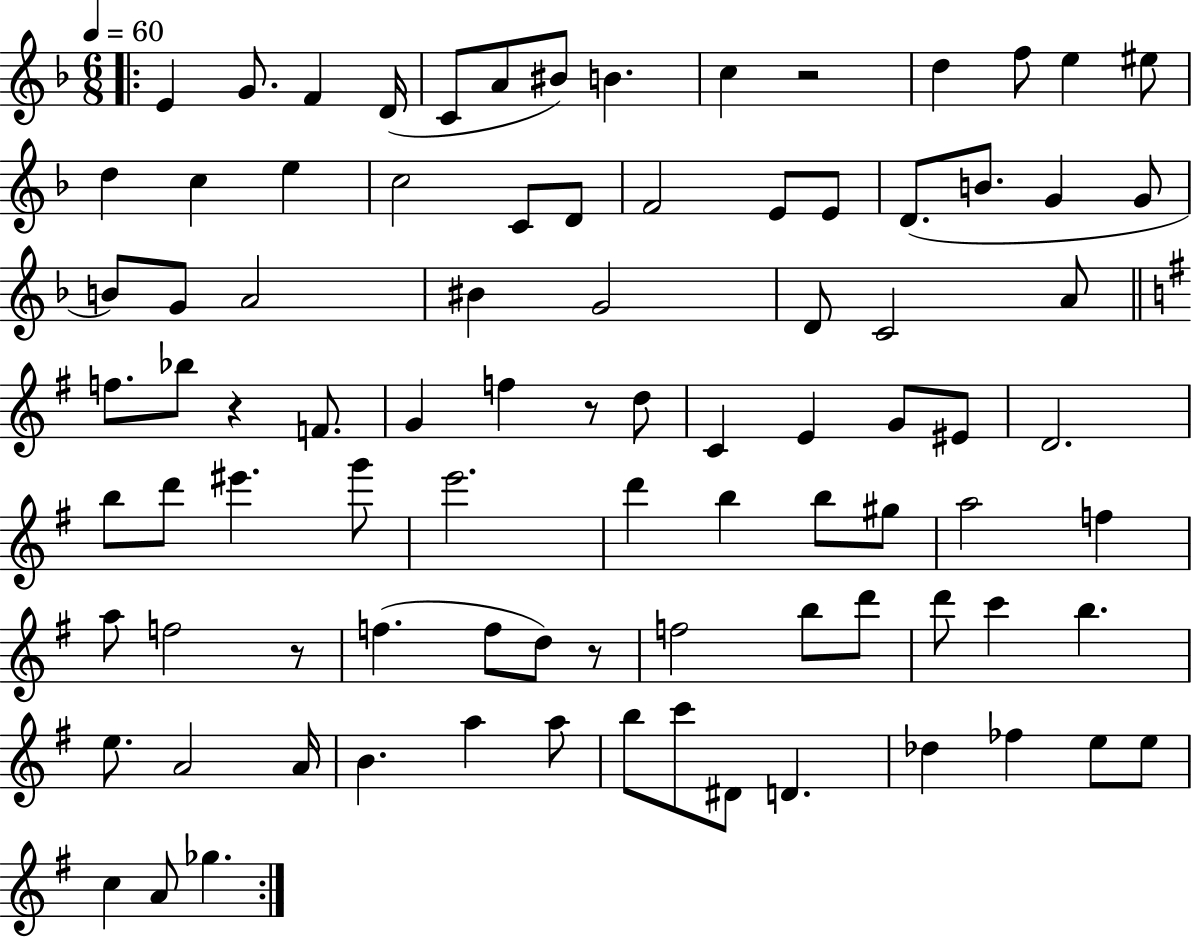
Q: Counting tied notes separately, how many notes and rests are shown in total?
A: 89